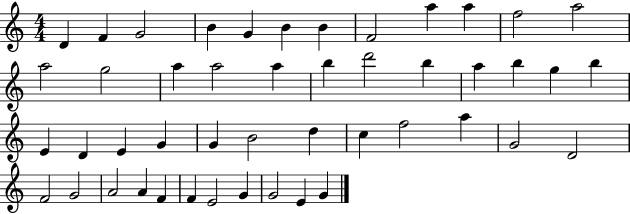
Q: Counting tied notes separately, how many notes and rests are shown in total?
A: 47